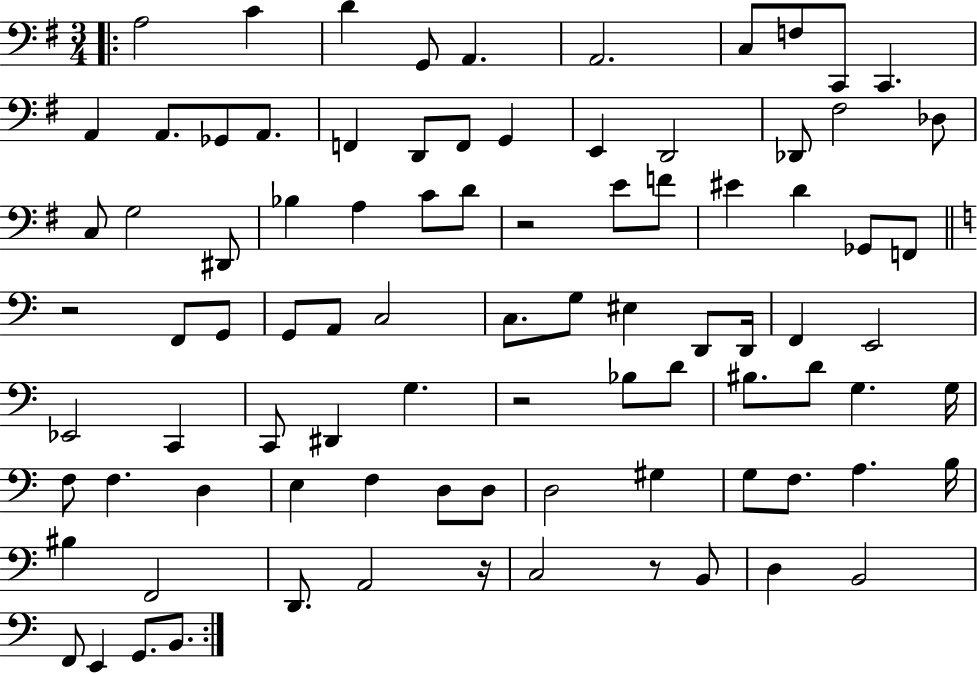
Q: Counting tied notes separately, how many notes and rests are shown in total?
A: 89